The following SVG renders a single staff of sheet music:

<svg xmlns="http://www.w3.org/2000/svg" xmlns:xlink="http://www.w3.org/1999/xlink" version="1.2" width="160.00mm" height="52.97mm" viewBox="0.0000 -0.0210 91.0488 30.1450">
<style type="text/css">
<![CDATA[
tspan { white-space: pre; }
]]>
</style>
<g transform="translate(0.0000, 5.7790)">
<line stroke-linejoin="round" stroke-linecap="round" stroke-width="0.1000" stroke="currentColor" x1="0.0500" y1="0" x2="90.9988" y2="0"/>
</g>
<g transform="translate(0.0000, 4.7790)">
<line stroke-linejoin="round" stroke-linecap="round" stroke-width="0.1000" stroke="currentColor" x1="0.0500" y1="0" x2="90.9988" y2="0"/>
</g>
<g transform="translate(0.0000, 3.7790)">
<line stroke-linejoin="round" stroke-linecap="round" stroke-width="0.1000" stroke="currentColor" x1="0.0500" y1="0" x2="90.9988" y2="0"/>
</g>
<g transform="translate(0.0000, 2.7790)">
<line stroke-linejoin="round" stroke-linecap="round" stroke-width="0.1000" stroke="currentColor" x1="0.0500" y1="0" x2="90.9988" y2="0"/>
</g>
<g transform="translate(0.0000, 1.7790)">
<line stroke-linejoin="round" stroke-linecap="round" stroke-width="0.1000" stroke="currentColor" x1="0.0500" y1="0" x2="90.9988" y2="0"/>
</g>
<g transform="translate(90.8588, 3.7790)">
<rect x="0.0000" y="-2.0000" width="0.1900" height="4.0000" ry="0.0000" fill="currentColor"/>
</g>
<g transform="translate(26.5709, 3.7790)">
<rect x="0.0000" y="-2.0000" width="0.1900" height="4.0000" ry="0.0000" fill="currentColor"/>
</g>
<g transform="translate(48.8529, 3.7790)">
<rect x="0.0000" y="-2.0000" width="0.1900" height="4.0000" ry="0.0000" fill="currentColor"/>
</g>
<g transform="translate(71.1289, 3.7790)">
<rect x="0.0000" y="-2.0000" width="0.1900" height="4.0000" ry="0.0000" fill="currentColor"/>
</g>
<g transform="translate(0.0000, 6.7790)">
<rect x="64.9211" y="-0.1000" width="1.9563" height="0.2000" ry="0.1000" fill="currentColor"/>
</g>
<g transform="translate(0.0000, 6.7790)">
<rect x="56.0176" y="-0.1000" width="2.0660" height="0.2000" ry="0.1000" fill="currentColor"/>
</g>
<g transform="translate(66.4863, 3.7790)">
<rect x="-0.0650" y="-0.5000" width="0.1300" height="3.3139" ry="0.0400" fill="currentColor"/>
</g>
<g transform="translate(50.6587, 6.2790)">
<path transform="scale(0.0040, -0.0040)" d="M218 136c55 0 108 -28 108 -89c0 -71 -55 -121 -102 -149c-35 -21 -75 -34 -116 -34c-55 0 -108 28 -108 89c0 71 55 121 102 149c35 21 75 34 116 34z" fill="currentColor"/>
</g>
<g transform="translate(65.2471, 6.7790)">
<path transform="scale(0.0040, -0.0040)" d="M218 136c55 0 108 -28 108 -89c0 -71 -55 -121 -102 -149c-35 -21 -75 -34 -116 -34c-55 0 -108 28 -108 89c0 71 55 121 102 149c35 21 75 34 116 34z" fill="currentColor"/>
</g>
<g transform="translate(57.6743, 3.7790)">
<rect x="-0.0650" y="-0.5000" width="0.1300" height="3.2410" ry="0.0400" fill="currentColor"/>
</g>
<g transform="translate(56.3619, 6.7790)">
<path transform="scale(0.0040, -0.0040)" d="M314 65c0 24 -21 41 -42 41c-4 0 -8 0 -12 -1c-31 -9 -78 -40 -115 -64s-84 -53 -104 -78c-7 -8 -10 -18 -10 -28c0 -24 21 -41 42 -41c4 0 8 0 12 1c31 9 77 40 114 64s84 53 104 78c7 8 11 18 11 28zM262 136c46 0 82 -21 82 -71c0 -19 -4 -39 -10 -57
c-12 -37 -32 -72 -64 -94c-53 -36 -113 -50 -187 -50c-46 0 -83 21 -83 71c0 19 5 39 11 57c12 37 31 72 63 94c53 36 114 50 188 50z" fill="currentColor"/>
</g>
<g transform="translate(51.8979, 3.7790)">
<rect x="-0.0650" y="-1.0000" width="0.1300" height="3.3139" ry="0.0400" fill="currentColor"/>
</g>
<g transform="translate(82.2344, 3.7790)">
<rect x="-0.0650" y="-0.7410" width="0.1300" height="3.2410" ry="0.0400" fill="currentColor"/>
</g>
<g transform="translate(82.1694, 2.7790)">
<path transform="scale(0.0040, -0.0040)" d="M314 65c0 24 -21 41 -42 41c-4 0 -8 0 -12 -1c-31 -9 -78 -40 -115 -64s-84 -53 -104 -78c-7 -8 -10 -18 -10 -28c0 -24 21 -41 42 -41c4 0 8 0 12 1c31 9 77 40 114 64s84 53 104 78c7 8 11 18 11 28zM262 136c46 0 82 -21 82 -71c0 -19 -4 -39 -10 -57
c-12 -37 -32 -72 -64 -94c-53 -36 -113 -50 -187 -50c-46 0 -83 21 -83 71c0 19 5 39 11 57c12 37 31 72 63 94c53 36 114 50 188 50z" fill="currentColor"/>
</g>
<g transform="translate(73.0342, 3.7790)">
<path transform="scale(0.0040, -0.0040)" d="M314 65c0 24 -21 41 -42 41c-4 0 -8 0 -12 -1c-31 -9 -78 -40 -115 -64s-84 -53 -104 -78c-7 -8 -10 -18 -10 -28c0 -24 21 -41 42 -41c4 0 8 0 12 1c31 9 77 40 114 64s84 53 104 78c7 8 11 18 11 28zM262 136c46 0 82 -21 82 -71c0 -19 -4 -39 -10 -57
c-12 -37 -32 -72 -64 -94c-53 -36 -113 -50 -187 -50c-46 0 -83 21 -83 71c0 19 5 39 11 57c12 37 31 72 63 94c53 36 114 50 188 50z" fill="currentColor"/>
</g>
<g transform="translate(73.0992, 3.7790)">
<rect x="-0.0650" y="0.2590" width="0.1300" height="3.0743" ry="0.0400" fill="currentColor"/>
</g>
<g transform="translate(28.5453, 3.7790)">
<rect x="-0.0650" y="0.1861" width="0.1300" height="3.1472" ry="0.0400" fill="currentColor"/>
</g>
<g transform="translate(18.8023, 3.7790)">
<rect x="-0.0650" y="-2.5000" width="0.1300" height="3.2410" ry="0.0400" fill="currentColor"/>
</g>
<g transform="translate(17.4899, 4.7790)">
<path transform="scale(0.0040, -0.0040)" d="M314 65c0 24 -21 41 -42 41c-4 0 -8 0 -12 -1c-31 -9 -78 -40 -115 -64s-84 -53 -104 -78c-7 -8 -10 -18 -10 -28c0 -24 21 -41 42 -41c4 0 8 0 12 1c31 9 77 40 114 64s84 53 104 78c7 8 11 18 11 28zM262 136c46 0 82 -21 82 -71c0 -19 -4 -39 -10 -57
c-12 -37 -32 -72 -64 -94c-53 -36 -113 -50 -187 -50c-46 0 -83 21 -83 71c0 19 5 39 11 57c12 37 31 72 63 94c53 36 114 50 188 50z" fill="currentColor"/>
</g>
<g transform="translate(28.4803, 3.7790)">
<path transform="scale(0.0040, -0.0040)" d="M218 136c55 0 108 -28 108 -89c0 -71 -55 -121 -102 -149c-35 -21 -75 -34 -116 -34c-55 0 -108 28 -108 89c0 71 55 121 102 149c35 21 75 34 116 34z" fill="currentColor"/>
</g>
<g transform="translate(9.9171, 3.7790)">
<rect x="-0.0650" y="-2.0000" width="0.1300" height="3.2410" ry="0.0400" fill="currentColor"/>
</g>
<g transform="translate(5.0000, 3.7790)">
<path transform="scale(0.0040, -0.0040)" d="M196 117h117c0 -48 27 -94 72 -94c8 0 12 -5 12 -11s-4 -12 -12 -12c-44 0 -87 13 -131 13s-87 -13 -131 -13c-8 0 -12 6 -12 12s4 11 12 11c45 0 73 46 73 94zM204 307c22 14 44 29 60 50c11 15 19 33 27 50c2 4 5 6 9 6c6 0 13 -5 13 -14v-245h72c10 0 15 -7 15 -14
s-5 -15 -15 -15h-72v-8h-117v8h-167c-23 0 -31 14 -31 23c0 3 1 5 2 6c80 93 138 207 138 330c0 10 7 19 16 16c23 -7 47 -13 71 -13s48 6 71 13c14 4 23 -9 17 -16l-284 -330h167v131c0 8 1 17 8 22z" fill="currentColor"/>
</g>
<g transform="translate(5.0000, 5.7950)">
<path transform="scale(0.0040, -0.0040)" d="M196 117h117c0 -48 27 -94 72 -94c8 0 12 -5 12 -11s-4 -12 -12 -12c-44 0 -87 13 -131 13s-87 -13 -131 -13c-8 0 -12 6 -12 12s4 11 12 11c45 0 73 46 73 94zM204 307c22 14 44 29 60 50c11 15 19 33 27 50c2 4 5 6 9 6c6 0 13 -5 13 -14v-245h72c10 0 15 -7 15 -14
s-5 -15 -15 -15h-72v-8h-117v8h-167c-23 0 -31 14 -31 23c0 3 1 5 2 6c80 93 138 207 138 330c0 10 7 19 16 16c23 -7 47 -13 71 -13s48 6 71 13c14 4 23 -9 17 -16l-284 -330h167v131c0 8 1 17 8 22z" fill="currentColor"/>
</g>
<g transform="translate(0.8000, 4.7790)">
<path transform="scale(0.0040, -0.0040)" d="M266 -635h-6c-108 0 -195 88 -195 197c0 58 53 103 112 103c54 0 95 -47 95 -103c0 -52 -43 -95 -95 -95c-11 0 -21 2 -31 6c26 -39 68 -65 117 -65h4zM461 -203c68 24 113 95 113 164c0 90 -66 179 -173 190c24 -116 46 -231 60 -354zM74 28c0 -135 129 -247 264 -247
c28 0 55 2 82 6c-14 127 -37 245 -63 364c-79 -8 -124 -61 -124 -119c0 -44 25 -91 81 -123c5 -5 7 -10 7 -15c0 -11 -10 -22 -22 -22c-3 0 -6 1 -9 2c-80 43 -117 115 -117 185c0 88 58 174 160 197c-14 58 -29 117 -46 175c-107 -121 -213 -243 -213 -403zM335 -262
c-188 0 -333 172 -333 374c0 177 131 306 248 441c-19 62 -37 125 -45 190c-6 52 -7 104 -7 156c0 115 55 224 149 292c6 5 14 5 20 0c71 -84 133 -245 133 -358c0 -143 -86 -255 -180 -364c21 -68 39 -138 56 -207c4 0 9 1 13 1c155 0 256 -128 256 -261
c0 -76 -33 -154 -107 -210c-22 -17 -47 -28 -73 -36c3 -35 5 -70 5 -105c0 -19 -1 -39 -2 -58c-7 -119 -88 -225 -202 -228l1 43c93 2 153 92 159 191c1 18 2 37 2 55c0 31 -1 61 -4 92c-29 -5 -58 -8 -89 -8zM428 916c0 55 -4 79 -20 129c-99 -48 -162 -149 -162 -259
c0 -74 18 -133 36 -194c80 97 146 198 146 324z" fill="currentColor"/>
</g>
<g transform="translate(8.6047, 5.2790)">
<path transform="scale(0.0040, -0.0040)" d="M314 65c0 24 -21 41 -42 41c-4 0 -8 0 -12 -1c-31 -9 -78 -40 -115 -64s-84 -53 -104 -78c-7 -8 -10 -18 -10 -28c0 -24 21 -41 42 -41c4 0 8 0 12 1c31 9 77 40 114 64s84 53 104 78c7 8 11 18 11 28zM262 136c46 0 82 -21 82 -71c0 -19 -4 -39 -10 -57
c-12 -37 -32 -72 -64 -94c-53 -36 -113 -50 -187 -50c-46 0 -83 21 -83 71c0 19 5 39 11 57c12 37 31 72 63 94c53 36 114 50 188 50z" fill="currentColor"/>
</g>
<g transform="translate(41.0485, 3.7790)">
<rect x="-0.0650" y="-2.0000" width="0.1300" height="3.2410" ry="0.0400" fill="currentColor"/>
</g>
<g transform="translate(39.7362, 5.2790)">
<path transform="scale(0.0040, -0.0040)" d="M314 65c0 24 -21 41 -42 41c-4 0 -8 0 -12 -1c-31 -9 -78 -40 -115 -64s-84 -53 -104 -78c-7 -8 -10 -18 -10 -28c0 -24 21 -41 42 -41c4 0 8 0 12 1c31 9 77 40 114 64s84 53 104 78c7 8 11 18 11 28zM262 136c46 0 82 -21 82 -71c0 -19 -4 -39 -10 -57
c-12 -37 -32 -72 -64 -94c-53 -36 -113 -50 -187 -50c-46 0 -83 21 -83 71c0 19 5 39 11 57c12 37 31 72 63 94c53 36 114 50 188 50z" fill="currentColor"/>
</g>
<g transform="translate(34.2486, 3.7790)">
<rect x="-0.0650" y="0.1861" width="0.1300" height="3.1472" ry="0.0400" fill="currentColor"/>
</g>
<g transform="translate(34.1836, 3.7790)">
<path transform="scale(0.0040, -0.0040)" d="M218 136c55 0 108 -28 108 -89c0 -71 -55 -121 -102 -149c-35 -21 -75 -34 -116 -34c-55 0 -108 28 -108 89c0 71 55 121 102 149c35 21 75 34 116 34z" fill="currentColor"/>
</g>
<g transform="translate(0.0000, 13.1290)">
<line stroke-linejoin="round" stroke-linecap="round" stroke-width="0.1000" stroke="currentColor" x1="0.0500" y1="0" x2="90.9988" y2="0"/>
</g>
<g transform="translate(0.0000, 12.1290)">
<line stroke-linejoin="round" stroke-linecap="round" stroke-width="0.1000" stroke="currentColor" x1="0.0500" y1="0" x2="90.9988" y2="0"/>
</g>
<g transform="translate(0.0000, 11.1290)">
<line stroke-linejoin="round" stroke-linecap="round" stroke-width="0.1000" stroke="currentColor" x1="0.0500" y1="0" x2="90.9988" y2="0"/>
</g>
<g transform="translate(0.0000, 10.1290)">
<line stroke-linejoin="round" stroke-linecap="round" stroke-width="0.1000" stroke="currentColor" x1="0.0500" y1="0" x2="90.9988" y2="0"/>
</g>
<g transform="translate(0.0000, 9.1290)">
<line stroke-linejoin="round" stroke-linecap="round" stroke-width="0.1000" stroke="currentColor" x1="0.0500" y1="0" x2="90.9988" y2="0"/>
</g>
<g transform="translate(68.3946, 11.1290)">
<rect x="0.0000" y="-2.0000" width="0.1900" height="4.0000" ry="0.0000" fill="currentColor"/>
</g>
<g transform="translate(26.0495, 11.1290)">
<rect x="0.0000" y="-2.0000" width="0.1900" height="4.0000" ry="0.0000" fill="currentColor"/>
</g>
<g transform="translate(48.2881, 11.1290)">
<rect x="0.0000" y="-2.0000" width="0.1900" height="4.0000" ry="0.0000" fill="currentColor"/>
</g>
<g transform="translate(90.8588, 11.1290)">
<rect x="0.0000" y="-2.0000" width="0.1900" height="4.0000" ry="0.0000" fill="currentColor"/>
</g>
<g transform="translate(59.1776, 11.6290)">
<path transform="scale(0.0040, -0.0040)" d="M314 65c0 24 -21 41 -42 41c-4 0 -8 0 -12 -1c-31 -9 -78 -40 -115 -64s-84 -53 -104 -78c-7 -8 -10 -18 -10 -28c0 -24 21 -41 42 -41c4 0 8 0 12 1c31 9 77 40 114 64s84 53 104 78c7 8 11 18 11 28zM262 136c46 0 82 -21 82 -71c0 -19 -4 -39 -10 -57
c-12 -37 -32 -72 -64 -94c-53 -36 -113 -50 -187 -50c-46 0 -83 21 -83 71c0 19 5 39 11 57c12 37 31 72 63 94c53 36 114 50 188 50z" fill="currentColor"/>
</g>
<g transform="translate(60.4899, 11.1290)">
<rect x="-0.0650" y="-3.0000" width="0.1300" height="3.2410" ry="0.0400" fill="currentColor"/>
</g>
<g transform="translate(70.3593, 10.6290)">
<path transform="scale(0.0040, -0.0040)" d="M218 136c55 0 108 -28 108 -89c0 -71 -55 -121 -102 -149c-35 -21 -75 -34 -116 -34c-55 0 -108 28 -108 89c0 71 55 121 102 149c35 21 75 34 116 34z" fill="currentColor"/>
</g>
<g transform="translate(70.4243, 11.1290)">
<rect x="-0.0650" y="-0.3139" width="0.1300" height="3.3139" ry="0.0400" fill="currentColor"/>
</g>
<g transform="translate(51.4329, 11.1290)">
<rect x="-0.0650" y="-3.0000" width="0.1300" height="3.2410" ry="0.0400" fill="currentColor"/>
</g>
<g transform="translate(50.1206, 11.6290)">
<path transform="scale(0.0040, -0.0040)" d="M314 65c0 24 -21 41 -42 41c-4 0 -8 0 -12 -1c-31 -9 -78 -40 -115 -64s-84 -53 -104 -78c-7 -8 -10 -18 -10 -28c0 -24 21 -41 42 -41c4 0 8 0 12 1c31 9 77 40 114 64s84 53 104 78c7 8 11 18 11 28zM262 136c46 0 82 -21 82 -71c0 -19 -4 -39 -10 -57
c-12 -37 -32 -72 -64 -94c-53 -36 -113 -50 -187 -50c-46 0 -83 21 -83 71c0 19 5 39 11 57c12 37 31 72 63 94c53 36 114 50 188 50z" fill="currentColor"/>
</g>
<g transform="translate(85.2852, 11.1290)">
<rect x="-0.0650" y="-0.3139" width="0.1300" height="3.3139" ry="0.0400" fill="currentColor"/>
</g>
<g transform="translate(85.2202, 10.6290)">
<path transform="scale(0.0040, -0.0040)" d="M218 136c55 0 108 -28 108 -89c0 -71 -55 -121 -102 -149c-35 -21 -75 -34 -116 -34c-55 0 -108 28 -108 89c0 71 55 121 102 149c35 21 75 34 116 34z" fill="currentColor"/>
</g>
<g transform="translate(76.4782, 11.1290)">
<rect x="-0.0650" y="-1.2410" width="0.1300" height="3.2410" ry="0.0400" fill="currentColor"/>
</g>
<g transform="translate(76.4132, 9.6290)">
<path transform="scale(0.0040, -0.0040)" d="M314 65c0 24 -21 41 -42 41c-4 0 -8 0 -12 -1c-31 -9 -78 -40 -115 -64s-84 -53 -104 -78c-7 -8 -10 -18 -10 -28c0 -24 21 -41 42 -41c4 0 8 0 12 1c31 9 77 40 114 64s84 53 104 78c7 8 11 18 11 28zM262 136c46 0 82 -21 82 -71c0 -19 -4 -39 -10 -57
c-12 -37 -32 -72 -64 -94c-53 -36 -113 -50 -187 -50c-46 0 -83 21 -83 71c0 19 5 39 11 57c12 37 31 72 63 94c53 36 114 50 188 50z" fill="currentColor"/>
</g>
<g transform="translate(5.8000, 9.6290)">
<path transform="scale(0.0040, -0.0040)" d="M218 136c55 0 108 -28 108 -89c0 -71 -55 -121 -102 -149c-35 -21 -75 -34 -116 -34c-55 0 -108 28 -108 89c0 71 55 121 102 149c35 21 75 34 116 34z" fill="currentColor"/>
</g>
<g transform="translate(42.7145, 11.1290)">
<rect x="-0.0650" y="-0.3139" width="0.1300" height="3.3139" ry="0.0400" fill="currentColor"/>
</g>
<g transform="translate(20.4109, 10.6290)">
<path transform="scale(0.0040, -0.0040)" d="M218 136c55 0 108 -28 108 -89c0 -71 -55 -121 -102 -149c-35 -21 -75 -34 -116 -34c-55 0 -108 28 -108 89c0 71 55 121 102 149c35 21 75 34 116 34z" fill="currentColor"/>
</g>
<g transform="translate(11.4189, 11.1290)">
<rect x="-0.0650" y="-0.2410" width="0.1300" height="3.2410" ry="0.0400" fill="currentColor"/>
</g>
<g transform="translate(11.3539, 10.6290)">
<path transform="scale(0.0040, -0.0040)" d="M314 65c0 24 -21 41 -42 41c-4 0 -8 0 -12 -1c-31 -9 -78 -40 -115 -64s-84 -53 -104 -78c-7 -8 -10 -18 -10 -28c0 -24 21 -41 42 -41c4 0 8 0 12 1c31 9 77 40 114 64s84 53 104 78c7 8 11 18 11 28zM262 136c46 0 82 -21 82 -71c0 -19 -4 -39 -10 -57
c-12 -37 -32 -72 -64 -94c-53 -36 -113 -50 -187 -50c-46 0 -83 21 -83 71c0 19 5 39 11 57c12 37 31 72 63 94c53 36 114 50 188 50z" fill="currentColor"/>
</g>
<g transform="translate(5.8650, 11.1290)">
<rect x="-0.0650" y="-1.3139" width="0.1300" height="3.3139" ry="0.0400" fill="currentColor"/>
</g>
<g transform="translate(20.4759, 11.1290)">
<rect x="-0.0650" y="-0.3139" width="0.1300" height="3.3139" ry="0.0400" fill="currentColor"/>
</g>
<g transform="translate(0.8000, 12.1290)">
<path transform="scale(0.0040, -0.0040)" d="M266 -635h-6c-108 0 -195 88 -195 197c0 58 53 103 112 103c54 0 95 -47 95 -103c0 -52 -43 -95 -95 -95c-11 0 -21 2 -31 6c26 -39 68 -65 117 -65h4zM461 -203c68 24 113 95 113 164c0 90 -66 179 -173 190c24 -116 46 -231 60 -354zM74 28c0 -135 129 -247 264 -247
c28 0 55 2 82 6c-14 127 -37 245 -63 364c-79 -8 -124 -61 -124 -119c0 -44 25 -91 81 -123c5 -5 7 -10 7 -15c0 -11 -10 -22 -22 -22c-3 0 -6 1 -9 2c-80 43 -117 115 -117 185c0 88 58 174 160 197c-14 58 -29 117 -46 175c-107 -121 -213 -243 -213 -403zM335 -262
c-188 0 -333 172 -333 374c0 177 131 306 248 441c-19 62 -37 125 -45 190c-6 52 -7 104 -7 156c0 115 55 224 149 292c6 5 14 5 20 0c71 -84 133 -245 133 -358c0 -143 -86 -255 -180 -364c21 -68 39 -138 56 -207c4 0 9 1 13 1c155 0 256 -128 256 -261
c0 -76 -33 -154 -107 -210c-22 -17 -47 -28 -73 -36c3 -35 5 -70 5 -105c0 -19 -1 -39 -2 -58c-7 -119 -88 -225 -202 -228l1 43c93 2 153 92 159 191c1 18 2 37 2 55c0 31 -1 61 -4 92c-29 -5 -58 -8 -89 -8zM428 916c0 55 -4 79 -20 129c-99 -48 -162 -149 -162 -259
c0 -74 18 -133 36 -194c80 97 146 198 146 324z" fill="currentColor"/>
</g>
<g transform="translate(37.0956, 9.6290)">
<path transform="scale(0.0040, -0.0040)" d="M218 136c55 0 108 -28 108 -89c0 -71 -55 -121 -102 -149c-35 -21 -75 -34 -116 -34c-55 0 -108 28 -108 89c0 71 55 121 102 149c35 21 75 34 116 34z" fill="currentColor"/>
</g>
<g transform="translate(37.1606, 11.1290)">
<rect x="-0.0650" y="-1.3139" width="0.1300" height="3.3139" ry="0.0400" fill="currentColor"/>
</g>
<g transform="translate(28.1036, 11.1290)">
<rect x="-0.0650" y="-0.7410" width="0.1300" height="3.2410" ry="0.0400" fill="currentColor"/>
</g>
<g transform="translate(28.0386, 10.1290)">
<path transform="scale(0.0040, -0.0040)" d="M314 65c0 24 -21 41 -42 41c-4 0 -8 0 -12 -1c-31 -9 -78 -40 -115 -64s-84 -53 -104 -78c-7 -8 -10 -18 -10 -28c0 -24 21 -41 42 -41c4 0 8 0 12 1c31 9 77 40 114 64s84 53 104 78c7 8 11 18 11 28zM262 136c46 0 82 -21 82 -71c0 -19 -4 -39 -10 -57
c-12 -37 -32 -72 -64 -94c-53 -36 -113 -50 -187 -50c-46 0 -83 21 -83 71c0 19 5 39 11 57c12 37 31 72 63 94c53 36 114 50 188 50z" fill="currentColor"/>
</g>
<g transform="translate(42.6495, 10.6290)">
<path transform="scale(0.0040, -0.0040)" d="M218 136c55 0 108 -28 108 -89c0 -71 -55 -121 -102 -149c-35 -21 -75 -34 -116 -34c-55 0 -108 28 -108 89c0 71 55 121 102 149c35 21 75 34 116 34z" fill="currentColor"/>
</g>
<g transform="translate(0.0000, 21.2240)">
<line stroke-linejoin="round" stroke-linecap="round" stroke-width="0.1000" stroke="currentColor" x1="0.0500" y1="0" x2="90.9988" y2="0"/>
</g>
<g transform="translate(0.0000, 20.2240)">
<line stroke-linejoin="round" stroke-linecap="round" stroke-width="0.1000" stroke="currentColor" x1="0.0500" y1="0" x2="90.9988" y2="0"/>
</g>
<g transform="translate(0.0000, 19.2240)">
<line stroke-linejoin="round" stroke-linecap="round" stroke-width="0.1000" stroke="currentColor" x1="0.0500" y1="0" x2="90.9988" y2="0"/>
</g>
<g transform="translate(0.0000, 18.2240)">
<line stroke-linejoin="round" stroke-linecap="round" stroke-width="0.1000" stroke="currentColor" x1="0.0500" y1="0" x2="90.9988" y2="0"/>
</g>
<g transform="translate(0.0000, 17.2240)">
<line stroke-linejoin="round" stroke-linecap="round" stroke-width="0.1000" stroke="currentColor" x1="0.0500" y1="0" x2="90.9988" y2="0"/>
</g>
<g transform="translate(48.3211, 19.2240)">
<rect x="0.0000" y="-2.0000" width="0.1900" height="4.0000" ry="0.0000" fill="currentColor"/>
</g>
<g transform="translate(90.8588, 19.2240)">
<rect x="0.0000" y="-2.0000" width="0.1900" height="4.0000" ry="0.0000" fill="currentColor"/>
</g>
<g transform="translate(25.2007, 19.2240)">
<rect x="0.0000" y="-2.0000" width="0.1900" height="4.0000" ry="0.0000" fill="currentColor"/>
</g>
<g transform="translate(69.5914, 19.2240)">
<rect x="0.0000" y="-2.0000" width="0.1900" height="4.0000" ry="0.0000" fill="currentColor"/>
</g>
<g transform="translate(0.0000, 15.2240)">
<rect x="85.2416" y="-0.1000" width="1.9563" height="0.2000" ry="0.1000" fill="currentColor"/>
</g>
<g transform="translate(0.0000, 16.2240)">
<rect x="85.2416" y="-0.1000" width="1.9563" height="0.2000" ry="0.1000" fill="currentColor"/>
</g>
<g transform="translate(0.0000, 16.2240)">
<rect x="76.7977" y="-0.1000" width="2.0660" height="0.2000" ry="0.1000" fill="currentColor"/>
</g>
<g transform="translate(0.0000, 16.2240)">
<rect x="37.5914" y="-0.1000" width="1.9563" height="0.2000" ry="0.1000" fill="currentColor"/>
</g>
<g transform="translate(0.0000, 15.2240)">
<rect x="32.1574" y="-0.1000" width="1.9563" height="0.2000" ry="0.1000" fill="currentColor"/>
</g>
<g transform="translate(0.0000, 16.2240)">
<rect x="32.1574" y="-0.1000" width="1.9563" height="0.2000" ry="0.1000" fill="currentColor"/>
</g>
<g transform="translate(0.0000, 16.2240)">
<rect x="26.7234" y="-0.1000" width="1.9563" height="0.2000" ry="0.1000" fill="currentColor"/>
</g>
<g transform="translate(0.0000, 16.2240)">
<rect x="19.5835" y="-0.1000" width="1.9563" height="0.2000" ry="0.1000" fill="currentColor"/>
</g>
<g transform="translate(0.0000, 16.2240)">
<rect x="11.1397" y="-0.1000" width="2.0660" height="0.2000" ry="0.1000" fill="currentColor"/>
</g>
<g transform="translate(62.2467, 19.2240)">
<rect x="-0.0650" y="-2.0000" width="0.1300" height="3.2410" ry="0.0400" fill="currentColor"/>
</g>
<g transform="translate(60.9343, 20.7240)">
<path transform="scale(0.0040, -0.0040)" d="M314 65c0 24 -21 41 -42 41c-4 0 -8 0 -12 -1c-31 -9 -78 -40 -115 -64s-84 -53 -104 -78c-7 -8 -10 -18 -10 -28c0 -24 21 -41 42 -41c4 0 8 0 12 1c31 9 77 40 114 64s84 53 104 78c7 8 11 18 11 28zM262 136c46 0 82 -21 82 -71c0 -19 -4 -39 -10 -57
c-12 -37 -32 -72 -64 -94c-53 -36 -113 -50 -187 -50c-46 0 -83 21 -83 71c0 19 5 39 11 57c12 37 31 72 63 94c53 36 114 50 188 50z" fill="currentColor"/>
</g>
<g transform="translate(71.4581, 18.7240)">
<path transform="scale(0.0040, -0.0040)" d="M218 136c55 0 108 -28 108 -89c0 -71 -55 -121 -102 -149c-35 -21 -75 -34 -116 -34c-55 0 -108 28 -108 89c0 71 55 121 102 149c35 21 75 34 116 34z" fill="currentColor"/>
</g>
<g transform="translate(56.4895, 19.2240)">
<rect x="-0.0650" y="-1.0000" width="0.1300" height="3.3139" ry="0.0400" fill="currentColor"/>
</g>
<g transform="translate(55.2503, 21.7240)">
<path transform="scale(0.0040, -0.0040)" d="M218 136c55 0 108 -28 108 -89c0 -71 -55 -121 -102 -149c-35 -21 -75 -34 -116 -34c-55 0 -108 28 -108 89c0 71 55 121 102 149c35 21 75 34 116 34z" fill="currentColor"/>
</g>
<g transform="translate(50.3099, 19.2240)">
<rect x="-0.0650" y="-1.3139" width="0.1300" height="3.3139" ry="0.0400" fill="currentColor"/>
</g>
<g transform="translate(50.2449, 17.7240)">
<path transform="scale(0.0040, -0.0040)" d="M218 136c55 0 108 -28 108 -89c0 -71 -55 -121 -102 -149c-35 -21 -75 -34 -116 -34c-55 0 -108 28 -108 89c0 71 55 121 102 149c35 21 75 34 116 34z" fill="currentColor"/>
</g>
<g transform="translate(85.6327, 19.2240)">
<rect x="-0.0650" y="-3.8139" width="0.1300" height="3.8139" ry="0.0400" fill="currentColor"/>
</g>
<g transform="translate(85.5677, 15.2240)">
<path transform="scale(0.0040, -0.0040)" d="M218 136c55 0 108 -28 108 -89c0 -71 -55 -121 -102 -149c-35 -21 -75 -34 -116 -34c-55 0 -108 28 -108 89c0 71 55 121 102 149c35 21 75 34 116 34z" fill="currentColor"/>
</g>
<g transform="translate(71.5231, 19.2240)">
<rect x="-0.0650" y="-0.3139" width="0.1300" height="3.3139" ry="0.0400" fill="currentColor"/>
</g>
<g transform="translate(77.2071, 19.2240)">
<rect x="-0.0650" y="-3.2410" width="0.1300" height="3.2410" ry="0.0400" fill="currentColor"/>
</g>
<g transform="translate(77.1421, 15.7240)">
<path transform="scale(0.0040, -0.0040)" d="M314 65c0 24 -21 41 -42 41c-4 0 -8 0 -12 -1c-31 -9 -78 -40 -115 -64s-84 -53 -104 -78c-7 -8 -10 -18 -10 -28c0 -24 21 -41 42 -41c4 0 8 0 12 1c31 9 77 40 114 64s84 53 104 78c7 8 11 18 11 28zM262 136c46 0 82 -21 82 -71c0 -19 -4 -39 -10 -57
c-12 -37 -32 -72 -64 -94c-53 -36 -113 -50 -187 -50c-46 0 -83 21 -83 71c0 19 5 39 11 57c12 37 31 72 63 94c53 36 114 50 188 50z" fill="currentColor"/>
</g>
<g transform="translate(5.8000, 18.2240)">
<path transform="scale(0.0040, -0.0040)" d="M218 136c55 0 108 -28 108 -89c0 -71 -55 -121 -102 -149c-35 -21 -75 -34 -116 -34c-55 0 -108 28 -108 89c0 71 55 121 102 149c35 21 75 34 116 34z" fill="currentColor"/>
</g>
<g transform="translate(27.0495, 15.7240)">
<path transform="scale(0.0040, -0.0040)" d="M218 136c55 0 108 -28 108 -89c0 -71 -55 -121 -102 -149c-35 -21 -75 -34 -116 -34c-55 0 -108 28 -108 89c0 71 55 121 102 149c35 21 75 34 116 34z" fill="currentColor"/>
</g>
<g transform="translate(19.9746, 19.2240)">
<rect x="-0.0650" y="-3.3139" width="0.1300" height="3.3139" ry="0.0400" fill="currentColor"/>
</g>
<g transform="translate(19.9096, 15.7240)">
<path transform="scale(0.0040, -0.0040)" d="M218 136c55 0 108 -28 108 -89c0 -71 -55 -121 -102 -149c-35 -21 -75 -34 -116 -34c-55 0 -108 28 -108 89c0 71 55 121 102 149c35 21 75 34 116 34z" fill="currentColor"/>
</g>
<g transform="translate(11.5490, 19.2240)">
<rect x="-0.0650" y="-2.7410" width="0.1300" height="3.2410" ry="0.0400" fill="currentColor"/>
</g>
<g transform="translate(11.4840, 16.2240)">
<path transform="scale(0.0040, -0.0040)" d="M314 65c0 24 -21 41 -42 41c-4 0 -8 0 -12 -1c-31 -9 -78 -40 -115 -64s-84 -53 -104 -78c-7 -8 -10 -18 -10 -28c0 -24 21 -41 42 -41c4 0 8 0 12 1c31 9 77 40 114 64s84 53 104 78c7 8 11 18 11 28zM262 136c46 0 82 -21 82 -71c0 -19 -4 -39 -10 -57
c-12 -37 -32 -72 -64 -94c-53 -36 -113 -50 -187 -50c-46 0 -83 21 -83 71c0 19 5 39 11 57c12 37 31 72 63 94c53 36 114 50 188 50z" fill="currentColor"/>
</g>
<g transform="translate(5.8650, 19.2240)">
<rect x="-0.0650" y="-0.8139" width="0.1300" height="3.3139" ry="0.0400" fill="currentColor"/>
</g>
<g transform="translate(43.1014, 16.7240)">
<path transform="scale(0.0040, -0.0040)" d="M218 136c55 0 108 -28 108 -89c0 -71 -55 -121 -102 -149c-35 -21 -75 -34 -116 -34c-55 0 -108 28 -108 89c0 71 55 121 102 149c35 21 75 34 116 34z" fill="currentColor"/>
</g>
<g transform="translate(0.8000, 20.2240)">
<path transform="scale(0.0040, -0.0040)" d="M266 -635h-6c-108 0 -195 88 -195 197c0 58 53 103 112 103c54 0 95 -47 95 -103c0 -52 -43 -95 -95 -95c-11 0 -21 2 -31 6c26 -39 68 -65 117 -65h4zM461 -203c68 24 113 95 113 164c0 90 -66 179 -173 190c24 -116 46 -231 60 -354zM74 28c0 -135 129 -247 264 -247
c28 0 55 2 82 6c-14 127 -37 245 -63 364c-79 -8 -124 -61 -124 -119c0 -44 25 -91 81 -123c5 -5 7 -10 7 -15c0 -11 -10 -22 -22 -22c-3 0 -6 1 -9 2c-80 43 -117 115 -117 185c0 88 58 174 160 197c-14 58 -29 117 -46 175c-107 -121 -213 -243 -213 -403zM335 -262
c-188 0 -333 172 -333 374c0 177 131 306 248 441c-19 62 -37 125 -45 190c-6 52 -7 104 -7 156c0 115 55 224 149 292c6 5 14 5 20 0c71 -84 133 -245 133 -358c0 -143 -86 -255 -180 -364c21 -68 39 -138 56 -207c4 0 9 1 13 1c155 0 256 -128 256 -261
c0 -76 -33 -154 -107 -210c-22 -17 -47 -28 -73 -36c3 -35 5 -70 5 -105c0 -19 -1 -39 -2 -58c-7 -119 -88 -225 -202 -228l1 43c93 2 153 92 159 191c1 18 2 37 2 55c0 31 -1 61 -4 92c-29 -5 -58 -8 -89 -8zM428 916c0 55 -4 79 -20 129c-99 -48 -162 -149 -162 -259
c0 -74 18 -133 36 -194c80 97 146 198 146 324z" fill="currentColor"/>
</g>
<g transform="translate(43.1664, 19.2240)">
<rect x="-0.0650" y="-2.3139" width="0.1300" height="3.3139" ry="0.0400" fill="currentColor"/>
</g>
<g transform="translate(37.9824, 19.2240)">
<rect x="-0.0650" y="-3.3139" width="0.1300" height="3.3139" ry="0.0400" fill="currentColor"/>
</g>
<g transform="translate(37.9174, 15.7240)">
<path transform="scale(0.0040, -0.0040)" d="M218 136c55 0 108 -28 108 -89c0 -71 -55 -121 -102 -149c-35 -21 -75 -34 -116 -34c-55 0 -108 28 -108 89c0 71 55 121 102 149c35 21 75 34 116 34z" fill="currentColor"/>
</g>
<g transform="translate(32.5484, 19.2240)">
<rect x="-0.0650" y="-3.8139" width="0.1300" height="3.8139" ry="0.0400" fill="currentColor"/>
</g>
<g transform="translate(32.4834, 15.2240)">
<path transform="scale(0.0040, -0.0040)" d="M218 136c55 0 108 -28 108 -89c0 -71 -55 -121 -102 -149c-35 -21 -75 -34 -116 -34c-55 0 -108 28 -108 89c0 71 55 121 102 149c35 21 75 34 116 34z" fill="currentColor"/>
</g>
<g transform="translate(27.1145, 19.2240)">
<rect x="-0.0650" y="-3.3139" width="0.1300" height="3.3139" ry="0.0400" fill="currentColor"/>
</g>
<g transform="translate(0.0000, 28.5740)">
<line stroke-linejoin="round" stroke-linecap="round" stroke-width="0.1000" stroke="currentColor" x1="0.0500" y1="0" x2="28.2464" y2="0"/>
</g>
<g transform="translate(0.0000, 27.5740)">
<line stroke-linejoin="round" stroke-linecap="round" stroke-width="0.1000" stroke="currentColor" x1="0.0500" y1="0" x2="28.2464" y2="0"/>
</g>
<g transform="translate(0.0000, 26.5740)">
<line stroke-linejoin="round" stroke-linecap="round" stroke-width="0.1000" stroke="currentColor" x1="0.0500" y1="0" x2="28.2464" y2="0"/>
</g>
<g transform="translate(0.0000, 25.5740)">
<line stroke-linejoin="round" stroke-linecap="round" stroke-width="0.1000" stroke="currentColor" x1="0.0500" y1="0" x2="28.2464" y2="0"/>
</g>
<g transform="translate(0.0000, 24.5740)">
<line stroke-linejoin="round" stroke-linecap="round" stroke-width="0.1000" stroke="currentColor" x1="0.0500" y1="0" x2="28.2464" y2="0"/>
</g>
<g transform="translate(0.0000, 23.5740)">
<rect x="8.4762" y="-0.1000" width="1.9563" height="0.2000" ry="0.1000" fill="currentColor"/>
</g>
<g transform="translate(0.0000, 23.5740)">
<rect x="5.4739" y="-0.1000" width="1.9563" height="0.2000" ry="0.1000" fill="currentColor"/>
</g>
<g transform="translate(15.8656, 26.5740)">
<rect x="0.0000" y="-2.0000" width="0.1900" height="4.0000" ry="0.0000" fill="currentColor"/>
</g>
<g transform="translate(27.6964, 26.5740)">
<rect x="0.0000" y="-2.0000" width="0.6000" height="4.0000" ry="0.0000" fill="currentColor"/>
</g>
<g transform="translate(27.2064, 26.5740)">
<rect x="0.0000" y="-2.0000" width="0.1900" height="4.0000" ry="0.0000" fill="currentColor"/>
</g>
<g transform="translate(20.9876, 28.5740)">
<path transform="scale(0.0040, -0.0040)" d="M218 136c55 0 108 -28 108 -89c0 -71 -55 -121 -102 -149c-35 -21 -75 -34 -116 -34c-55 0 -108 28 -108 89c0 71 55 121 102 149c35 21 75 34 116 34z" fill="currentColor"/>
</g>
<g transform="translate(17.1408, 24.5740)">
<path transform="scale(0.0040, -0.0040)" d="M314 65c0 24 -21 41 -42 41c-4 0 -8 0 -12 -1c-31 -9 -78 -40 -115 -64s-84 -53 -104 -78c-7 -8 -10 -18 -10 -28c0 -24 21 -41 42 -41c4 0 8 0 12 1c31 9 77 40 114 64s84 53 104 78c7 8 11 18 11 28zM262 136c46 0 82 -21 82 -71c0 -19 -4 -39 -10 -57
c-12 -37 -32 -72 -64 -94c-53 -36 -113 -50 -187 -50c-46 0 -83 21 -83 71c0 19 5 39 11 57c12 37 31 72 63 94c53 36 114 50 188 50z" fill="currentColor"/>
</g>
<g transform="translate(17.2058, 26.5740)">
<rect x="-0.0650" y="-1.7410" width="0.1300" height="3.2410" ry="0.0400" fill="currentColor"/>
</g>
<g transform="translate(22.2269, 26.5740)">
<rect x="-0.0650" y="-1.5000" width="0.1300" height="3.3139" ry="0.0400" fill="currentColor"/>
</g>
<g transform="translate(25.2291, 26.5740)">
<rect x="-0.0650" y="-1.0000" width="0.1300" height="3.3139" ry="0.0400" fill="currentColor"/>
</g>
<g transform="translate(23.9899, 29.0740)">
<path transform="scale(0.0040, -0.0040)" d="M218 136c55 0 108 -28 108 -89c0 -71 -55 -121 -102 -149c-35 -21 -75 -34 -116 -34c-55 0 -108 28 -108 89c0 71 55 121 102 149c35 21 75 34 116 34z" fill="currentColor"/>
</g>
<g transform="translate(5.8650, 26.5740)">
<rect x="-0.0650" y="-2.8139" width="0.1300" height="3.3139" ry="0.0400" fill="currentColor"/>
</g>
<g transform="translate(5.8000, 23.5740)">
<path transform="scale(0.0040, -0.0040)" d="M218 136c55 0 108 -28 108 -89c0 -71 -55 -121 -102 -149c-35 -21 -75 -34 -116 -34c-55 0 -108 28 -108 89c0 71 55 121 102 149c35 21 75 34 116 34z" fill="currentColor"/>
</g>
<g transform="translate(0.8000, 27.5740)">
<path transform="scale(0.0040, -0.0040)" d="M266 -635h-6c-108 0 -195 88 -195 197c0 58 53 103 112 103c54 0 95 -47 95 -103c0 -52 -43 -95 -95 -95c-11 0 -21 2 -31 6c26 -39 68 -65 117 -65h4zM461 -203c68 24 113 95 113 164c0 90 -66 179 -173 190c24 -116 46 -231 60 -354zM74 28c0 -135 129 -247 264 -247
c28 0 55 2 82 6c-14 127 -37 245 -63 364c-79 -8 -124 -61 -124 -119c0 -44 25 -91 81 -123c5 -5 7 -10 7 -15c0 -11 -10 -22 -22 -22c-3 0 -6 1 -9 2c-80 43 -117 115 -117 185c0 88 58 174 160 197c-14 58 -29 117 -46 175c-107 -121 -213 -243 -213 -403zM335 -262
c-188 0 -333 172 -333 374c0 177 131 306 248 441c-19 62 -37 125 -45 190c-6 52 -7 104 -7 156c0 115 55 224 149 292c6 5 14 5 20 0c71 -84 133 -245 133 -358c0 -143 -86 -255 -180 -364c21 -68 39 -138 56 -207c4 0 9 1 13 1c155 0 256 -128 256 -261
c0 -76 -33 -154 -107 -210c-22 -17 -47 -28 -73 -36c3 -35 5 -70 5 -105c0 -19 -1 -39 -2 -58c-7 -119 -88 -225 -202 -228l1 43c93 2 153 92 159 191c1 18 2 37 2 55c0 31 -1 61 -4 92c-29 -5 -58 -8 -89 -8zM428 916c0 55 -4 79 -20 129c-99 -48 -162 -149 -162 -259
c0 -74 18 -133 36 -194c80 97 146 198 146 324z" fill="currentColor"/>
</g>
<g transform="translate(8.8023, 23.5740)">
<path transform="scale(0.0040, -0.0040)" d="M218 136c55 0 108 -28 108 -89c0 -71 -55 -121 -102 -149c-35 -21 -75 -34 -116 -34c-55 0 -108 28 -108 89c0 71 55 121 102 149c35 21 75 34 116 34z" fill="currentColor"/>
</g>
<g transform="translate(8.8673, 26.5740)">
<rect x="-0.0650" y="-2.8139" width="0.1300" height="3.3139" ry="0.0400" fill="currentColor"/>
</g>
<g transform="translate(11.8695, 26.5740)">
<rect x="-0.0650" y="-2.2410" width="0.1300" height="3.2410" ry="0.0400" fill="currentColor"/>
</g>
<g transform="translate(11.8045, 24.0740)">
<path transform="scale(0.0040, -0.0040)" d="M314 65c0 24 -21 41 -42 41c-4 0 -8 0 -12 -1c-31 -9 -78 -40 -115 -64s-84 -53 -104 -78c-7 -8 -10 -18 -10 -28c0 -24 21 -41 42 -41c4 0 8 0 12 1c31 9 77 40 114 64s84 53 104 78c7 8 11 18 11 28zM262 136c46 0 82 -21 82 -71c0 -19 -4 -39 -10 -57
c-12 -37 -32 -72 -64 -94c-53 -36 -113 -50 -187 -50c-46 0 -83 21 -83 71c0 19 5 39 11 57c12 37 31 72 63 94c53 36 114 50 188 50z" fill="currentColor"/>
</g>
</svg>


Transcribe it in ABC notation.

X:1
T:
M:4/4
L:1/8
K:C
F4 G4 | B2 B2 F4 | D2 C4 C2 | B4 d4 |
e2 c4 c2 | d4 e2 c2 | A4 A4 | c2 e4 c2 |
d2 a4 b2 | b2 c'2 b2 g2 | e2 D2 F4 | c2 b4 c'2 |
a2 a2 g4 | f4 E2 D2 |]